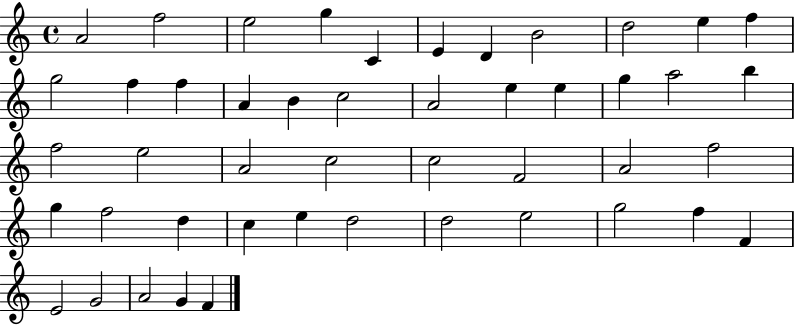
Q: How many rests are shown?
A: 0